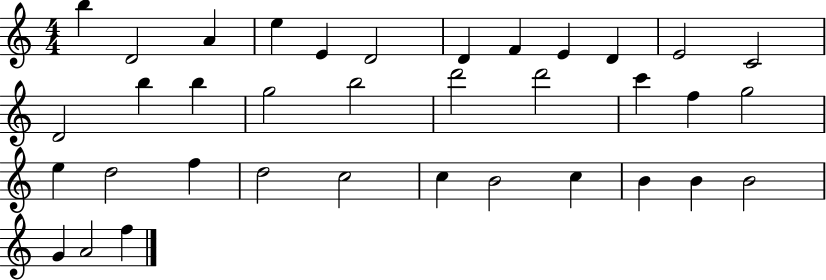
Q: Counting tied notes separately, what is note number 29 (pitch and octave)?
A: B4